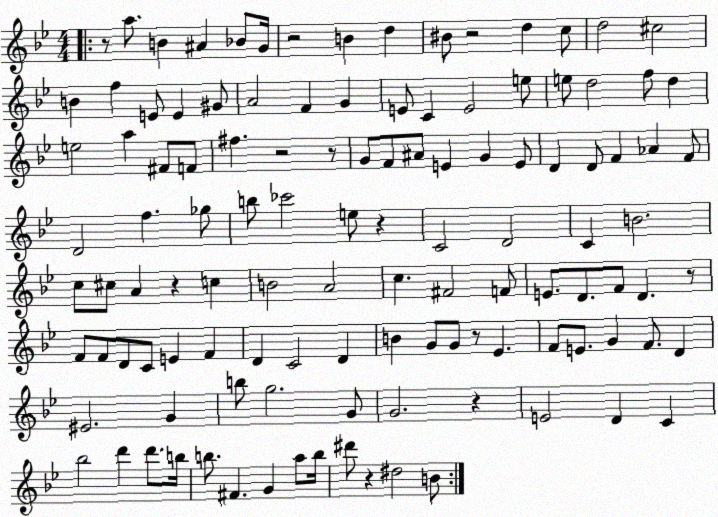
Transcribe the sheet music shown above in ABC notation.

X:1
T:
M:4/4
L:1/8
K:Bb
|: z a3/2 =B2 ^A2 _B G/2 | z4 =B2 d2 | ^B z4 d2 c | d4 ^c4 |
=B2 f2 =E =E2 ^G | A4 F2 G2 | =E C2 =E4 =e | =e d4 f d2 |
=e4 a2 ^F =F | ^f3 z4 z | G F ^A =E2 G2 =E | D2 D F2 _A2 F |
D4 f3 _g | =b _c'4 =e z2 | C4 D4 | C2 =B6 |
c ^c A2 z2 =c2 | =B4 A4 | c3 ^F4 =F | =E3/2 D3/2 F D3 z |
F F D C =E2 F2 | D2 C4 D2 | =B2 G G z E3 | F =E3/2 G2 F3/2 D2 |
^E6 G2 | =b g6 G | G6 z2 | =E4 D2 C2 |
b4 d'2 d'3/2 =b/2 | =b3/2 ^F3 G2 a =b/2 | ^d' z2 ^d4 =B :|